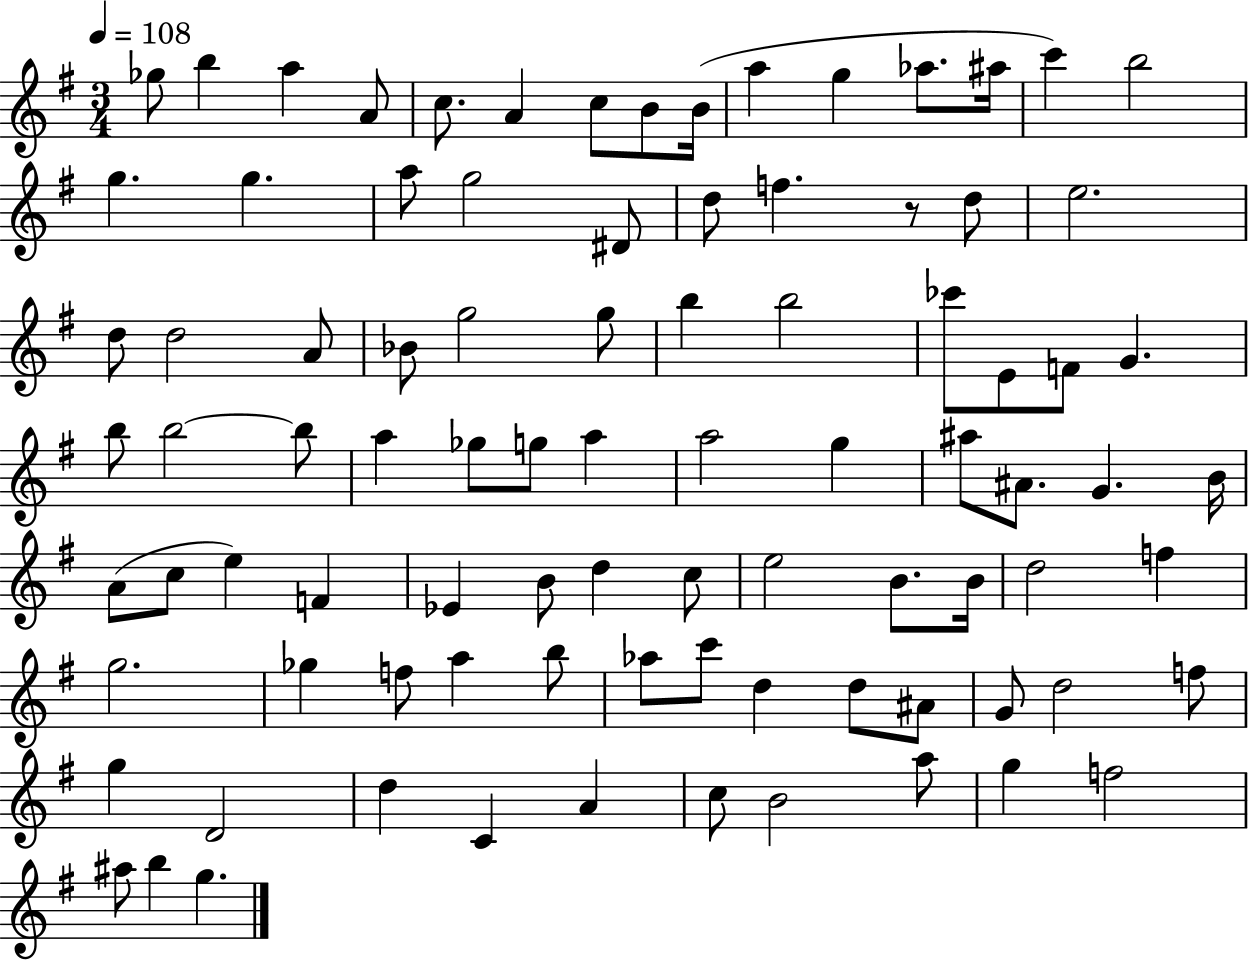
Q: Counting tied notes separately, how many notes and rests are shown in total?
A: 89